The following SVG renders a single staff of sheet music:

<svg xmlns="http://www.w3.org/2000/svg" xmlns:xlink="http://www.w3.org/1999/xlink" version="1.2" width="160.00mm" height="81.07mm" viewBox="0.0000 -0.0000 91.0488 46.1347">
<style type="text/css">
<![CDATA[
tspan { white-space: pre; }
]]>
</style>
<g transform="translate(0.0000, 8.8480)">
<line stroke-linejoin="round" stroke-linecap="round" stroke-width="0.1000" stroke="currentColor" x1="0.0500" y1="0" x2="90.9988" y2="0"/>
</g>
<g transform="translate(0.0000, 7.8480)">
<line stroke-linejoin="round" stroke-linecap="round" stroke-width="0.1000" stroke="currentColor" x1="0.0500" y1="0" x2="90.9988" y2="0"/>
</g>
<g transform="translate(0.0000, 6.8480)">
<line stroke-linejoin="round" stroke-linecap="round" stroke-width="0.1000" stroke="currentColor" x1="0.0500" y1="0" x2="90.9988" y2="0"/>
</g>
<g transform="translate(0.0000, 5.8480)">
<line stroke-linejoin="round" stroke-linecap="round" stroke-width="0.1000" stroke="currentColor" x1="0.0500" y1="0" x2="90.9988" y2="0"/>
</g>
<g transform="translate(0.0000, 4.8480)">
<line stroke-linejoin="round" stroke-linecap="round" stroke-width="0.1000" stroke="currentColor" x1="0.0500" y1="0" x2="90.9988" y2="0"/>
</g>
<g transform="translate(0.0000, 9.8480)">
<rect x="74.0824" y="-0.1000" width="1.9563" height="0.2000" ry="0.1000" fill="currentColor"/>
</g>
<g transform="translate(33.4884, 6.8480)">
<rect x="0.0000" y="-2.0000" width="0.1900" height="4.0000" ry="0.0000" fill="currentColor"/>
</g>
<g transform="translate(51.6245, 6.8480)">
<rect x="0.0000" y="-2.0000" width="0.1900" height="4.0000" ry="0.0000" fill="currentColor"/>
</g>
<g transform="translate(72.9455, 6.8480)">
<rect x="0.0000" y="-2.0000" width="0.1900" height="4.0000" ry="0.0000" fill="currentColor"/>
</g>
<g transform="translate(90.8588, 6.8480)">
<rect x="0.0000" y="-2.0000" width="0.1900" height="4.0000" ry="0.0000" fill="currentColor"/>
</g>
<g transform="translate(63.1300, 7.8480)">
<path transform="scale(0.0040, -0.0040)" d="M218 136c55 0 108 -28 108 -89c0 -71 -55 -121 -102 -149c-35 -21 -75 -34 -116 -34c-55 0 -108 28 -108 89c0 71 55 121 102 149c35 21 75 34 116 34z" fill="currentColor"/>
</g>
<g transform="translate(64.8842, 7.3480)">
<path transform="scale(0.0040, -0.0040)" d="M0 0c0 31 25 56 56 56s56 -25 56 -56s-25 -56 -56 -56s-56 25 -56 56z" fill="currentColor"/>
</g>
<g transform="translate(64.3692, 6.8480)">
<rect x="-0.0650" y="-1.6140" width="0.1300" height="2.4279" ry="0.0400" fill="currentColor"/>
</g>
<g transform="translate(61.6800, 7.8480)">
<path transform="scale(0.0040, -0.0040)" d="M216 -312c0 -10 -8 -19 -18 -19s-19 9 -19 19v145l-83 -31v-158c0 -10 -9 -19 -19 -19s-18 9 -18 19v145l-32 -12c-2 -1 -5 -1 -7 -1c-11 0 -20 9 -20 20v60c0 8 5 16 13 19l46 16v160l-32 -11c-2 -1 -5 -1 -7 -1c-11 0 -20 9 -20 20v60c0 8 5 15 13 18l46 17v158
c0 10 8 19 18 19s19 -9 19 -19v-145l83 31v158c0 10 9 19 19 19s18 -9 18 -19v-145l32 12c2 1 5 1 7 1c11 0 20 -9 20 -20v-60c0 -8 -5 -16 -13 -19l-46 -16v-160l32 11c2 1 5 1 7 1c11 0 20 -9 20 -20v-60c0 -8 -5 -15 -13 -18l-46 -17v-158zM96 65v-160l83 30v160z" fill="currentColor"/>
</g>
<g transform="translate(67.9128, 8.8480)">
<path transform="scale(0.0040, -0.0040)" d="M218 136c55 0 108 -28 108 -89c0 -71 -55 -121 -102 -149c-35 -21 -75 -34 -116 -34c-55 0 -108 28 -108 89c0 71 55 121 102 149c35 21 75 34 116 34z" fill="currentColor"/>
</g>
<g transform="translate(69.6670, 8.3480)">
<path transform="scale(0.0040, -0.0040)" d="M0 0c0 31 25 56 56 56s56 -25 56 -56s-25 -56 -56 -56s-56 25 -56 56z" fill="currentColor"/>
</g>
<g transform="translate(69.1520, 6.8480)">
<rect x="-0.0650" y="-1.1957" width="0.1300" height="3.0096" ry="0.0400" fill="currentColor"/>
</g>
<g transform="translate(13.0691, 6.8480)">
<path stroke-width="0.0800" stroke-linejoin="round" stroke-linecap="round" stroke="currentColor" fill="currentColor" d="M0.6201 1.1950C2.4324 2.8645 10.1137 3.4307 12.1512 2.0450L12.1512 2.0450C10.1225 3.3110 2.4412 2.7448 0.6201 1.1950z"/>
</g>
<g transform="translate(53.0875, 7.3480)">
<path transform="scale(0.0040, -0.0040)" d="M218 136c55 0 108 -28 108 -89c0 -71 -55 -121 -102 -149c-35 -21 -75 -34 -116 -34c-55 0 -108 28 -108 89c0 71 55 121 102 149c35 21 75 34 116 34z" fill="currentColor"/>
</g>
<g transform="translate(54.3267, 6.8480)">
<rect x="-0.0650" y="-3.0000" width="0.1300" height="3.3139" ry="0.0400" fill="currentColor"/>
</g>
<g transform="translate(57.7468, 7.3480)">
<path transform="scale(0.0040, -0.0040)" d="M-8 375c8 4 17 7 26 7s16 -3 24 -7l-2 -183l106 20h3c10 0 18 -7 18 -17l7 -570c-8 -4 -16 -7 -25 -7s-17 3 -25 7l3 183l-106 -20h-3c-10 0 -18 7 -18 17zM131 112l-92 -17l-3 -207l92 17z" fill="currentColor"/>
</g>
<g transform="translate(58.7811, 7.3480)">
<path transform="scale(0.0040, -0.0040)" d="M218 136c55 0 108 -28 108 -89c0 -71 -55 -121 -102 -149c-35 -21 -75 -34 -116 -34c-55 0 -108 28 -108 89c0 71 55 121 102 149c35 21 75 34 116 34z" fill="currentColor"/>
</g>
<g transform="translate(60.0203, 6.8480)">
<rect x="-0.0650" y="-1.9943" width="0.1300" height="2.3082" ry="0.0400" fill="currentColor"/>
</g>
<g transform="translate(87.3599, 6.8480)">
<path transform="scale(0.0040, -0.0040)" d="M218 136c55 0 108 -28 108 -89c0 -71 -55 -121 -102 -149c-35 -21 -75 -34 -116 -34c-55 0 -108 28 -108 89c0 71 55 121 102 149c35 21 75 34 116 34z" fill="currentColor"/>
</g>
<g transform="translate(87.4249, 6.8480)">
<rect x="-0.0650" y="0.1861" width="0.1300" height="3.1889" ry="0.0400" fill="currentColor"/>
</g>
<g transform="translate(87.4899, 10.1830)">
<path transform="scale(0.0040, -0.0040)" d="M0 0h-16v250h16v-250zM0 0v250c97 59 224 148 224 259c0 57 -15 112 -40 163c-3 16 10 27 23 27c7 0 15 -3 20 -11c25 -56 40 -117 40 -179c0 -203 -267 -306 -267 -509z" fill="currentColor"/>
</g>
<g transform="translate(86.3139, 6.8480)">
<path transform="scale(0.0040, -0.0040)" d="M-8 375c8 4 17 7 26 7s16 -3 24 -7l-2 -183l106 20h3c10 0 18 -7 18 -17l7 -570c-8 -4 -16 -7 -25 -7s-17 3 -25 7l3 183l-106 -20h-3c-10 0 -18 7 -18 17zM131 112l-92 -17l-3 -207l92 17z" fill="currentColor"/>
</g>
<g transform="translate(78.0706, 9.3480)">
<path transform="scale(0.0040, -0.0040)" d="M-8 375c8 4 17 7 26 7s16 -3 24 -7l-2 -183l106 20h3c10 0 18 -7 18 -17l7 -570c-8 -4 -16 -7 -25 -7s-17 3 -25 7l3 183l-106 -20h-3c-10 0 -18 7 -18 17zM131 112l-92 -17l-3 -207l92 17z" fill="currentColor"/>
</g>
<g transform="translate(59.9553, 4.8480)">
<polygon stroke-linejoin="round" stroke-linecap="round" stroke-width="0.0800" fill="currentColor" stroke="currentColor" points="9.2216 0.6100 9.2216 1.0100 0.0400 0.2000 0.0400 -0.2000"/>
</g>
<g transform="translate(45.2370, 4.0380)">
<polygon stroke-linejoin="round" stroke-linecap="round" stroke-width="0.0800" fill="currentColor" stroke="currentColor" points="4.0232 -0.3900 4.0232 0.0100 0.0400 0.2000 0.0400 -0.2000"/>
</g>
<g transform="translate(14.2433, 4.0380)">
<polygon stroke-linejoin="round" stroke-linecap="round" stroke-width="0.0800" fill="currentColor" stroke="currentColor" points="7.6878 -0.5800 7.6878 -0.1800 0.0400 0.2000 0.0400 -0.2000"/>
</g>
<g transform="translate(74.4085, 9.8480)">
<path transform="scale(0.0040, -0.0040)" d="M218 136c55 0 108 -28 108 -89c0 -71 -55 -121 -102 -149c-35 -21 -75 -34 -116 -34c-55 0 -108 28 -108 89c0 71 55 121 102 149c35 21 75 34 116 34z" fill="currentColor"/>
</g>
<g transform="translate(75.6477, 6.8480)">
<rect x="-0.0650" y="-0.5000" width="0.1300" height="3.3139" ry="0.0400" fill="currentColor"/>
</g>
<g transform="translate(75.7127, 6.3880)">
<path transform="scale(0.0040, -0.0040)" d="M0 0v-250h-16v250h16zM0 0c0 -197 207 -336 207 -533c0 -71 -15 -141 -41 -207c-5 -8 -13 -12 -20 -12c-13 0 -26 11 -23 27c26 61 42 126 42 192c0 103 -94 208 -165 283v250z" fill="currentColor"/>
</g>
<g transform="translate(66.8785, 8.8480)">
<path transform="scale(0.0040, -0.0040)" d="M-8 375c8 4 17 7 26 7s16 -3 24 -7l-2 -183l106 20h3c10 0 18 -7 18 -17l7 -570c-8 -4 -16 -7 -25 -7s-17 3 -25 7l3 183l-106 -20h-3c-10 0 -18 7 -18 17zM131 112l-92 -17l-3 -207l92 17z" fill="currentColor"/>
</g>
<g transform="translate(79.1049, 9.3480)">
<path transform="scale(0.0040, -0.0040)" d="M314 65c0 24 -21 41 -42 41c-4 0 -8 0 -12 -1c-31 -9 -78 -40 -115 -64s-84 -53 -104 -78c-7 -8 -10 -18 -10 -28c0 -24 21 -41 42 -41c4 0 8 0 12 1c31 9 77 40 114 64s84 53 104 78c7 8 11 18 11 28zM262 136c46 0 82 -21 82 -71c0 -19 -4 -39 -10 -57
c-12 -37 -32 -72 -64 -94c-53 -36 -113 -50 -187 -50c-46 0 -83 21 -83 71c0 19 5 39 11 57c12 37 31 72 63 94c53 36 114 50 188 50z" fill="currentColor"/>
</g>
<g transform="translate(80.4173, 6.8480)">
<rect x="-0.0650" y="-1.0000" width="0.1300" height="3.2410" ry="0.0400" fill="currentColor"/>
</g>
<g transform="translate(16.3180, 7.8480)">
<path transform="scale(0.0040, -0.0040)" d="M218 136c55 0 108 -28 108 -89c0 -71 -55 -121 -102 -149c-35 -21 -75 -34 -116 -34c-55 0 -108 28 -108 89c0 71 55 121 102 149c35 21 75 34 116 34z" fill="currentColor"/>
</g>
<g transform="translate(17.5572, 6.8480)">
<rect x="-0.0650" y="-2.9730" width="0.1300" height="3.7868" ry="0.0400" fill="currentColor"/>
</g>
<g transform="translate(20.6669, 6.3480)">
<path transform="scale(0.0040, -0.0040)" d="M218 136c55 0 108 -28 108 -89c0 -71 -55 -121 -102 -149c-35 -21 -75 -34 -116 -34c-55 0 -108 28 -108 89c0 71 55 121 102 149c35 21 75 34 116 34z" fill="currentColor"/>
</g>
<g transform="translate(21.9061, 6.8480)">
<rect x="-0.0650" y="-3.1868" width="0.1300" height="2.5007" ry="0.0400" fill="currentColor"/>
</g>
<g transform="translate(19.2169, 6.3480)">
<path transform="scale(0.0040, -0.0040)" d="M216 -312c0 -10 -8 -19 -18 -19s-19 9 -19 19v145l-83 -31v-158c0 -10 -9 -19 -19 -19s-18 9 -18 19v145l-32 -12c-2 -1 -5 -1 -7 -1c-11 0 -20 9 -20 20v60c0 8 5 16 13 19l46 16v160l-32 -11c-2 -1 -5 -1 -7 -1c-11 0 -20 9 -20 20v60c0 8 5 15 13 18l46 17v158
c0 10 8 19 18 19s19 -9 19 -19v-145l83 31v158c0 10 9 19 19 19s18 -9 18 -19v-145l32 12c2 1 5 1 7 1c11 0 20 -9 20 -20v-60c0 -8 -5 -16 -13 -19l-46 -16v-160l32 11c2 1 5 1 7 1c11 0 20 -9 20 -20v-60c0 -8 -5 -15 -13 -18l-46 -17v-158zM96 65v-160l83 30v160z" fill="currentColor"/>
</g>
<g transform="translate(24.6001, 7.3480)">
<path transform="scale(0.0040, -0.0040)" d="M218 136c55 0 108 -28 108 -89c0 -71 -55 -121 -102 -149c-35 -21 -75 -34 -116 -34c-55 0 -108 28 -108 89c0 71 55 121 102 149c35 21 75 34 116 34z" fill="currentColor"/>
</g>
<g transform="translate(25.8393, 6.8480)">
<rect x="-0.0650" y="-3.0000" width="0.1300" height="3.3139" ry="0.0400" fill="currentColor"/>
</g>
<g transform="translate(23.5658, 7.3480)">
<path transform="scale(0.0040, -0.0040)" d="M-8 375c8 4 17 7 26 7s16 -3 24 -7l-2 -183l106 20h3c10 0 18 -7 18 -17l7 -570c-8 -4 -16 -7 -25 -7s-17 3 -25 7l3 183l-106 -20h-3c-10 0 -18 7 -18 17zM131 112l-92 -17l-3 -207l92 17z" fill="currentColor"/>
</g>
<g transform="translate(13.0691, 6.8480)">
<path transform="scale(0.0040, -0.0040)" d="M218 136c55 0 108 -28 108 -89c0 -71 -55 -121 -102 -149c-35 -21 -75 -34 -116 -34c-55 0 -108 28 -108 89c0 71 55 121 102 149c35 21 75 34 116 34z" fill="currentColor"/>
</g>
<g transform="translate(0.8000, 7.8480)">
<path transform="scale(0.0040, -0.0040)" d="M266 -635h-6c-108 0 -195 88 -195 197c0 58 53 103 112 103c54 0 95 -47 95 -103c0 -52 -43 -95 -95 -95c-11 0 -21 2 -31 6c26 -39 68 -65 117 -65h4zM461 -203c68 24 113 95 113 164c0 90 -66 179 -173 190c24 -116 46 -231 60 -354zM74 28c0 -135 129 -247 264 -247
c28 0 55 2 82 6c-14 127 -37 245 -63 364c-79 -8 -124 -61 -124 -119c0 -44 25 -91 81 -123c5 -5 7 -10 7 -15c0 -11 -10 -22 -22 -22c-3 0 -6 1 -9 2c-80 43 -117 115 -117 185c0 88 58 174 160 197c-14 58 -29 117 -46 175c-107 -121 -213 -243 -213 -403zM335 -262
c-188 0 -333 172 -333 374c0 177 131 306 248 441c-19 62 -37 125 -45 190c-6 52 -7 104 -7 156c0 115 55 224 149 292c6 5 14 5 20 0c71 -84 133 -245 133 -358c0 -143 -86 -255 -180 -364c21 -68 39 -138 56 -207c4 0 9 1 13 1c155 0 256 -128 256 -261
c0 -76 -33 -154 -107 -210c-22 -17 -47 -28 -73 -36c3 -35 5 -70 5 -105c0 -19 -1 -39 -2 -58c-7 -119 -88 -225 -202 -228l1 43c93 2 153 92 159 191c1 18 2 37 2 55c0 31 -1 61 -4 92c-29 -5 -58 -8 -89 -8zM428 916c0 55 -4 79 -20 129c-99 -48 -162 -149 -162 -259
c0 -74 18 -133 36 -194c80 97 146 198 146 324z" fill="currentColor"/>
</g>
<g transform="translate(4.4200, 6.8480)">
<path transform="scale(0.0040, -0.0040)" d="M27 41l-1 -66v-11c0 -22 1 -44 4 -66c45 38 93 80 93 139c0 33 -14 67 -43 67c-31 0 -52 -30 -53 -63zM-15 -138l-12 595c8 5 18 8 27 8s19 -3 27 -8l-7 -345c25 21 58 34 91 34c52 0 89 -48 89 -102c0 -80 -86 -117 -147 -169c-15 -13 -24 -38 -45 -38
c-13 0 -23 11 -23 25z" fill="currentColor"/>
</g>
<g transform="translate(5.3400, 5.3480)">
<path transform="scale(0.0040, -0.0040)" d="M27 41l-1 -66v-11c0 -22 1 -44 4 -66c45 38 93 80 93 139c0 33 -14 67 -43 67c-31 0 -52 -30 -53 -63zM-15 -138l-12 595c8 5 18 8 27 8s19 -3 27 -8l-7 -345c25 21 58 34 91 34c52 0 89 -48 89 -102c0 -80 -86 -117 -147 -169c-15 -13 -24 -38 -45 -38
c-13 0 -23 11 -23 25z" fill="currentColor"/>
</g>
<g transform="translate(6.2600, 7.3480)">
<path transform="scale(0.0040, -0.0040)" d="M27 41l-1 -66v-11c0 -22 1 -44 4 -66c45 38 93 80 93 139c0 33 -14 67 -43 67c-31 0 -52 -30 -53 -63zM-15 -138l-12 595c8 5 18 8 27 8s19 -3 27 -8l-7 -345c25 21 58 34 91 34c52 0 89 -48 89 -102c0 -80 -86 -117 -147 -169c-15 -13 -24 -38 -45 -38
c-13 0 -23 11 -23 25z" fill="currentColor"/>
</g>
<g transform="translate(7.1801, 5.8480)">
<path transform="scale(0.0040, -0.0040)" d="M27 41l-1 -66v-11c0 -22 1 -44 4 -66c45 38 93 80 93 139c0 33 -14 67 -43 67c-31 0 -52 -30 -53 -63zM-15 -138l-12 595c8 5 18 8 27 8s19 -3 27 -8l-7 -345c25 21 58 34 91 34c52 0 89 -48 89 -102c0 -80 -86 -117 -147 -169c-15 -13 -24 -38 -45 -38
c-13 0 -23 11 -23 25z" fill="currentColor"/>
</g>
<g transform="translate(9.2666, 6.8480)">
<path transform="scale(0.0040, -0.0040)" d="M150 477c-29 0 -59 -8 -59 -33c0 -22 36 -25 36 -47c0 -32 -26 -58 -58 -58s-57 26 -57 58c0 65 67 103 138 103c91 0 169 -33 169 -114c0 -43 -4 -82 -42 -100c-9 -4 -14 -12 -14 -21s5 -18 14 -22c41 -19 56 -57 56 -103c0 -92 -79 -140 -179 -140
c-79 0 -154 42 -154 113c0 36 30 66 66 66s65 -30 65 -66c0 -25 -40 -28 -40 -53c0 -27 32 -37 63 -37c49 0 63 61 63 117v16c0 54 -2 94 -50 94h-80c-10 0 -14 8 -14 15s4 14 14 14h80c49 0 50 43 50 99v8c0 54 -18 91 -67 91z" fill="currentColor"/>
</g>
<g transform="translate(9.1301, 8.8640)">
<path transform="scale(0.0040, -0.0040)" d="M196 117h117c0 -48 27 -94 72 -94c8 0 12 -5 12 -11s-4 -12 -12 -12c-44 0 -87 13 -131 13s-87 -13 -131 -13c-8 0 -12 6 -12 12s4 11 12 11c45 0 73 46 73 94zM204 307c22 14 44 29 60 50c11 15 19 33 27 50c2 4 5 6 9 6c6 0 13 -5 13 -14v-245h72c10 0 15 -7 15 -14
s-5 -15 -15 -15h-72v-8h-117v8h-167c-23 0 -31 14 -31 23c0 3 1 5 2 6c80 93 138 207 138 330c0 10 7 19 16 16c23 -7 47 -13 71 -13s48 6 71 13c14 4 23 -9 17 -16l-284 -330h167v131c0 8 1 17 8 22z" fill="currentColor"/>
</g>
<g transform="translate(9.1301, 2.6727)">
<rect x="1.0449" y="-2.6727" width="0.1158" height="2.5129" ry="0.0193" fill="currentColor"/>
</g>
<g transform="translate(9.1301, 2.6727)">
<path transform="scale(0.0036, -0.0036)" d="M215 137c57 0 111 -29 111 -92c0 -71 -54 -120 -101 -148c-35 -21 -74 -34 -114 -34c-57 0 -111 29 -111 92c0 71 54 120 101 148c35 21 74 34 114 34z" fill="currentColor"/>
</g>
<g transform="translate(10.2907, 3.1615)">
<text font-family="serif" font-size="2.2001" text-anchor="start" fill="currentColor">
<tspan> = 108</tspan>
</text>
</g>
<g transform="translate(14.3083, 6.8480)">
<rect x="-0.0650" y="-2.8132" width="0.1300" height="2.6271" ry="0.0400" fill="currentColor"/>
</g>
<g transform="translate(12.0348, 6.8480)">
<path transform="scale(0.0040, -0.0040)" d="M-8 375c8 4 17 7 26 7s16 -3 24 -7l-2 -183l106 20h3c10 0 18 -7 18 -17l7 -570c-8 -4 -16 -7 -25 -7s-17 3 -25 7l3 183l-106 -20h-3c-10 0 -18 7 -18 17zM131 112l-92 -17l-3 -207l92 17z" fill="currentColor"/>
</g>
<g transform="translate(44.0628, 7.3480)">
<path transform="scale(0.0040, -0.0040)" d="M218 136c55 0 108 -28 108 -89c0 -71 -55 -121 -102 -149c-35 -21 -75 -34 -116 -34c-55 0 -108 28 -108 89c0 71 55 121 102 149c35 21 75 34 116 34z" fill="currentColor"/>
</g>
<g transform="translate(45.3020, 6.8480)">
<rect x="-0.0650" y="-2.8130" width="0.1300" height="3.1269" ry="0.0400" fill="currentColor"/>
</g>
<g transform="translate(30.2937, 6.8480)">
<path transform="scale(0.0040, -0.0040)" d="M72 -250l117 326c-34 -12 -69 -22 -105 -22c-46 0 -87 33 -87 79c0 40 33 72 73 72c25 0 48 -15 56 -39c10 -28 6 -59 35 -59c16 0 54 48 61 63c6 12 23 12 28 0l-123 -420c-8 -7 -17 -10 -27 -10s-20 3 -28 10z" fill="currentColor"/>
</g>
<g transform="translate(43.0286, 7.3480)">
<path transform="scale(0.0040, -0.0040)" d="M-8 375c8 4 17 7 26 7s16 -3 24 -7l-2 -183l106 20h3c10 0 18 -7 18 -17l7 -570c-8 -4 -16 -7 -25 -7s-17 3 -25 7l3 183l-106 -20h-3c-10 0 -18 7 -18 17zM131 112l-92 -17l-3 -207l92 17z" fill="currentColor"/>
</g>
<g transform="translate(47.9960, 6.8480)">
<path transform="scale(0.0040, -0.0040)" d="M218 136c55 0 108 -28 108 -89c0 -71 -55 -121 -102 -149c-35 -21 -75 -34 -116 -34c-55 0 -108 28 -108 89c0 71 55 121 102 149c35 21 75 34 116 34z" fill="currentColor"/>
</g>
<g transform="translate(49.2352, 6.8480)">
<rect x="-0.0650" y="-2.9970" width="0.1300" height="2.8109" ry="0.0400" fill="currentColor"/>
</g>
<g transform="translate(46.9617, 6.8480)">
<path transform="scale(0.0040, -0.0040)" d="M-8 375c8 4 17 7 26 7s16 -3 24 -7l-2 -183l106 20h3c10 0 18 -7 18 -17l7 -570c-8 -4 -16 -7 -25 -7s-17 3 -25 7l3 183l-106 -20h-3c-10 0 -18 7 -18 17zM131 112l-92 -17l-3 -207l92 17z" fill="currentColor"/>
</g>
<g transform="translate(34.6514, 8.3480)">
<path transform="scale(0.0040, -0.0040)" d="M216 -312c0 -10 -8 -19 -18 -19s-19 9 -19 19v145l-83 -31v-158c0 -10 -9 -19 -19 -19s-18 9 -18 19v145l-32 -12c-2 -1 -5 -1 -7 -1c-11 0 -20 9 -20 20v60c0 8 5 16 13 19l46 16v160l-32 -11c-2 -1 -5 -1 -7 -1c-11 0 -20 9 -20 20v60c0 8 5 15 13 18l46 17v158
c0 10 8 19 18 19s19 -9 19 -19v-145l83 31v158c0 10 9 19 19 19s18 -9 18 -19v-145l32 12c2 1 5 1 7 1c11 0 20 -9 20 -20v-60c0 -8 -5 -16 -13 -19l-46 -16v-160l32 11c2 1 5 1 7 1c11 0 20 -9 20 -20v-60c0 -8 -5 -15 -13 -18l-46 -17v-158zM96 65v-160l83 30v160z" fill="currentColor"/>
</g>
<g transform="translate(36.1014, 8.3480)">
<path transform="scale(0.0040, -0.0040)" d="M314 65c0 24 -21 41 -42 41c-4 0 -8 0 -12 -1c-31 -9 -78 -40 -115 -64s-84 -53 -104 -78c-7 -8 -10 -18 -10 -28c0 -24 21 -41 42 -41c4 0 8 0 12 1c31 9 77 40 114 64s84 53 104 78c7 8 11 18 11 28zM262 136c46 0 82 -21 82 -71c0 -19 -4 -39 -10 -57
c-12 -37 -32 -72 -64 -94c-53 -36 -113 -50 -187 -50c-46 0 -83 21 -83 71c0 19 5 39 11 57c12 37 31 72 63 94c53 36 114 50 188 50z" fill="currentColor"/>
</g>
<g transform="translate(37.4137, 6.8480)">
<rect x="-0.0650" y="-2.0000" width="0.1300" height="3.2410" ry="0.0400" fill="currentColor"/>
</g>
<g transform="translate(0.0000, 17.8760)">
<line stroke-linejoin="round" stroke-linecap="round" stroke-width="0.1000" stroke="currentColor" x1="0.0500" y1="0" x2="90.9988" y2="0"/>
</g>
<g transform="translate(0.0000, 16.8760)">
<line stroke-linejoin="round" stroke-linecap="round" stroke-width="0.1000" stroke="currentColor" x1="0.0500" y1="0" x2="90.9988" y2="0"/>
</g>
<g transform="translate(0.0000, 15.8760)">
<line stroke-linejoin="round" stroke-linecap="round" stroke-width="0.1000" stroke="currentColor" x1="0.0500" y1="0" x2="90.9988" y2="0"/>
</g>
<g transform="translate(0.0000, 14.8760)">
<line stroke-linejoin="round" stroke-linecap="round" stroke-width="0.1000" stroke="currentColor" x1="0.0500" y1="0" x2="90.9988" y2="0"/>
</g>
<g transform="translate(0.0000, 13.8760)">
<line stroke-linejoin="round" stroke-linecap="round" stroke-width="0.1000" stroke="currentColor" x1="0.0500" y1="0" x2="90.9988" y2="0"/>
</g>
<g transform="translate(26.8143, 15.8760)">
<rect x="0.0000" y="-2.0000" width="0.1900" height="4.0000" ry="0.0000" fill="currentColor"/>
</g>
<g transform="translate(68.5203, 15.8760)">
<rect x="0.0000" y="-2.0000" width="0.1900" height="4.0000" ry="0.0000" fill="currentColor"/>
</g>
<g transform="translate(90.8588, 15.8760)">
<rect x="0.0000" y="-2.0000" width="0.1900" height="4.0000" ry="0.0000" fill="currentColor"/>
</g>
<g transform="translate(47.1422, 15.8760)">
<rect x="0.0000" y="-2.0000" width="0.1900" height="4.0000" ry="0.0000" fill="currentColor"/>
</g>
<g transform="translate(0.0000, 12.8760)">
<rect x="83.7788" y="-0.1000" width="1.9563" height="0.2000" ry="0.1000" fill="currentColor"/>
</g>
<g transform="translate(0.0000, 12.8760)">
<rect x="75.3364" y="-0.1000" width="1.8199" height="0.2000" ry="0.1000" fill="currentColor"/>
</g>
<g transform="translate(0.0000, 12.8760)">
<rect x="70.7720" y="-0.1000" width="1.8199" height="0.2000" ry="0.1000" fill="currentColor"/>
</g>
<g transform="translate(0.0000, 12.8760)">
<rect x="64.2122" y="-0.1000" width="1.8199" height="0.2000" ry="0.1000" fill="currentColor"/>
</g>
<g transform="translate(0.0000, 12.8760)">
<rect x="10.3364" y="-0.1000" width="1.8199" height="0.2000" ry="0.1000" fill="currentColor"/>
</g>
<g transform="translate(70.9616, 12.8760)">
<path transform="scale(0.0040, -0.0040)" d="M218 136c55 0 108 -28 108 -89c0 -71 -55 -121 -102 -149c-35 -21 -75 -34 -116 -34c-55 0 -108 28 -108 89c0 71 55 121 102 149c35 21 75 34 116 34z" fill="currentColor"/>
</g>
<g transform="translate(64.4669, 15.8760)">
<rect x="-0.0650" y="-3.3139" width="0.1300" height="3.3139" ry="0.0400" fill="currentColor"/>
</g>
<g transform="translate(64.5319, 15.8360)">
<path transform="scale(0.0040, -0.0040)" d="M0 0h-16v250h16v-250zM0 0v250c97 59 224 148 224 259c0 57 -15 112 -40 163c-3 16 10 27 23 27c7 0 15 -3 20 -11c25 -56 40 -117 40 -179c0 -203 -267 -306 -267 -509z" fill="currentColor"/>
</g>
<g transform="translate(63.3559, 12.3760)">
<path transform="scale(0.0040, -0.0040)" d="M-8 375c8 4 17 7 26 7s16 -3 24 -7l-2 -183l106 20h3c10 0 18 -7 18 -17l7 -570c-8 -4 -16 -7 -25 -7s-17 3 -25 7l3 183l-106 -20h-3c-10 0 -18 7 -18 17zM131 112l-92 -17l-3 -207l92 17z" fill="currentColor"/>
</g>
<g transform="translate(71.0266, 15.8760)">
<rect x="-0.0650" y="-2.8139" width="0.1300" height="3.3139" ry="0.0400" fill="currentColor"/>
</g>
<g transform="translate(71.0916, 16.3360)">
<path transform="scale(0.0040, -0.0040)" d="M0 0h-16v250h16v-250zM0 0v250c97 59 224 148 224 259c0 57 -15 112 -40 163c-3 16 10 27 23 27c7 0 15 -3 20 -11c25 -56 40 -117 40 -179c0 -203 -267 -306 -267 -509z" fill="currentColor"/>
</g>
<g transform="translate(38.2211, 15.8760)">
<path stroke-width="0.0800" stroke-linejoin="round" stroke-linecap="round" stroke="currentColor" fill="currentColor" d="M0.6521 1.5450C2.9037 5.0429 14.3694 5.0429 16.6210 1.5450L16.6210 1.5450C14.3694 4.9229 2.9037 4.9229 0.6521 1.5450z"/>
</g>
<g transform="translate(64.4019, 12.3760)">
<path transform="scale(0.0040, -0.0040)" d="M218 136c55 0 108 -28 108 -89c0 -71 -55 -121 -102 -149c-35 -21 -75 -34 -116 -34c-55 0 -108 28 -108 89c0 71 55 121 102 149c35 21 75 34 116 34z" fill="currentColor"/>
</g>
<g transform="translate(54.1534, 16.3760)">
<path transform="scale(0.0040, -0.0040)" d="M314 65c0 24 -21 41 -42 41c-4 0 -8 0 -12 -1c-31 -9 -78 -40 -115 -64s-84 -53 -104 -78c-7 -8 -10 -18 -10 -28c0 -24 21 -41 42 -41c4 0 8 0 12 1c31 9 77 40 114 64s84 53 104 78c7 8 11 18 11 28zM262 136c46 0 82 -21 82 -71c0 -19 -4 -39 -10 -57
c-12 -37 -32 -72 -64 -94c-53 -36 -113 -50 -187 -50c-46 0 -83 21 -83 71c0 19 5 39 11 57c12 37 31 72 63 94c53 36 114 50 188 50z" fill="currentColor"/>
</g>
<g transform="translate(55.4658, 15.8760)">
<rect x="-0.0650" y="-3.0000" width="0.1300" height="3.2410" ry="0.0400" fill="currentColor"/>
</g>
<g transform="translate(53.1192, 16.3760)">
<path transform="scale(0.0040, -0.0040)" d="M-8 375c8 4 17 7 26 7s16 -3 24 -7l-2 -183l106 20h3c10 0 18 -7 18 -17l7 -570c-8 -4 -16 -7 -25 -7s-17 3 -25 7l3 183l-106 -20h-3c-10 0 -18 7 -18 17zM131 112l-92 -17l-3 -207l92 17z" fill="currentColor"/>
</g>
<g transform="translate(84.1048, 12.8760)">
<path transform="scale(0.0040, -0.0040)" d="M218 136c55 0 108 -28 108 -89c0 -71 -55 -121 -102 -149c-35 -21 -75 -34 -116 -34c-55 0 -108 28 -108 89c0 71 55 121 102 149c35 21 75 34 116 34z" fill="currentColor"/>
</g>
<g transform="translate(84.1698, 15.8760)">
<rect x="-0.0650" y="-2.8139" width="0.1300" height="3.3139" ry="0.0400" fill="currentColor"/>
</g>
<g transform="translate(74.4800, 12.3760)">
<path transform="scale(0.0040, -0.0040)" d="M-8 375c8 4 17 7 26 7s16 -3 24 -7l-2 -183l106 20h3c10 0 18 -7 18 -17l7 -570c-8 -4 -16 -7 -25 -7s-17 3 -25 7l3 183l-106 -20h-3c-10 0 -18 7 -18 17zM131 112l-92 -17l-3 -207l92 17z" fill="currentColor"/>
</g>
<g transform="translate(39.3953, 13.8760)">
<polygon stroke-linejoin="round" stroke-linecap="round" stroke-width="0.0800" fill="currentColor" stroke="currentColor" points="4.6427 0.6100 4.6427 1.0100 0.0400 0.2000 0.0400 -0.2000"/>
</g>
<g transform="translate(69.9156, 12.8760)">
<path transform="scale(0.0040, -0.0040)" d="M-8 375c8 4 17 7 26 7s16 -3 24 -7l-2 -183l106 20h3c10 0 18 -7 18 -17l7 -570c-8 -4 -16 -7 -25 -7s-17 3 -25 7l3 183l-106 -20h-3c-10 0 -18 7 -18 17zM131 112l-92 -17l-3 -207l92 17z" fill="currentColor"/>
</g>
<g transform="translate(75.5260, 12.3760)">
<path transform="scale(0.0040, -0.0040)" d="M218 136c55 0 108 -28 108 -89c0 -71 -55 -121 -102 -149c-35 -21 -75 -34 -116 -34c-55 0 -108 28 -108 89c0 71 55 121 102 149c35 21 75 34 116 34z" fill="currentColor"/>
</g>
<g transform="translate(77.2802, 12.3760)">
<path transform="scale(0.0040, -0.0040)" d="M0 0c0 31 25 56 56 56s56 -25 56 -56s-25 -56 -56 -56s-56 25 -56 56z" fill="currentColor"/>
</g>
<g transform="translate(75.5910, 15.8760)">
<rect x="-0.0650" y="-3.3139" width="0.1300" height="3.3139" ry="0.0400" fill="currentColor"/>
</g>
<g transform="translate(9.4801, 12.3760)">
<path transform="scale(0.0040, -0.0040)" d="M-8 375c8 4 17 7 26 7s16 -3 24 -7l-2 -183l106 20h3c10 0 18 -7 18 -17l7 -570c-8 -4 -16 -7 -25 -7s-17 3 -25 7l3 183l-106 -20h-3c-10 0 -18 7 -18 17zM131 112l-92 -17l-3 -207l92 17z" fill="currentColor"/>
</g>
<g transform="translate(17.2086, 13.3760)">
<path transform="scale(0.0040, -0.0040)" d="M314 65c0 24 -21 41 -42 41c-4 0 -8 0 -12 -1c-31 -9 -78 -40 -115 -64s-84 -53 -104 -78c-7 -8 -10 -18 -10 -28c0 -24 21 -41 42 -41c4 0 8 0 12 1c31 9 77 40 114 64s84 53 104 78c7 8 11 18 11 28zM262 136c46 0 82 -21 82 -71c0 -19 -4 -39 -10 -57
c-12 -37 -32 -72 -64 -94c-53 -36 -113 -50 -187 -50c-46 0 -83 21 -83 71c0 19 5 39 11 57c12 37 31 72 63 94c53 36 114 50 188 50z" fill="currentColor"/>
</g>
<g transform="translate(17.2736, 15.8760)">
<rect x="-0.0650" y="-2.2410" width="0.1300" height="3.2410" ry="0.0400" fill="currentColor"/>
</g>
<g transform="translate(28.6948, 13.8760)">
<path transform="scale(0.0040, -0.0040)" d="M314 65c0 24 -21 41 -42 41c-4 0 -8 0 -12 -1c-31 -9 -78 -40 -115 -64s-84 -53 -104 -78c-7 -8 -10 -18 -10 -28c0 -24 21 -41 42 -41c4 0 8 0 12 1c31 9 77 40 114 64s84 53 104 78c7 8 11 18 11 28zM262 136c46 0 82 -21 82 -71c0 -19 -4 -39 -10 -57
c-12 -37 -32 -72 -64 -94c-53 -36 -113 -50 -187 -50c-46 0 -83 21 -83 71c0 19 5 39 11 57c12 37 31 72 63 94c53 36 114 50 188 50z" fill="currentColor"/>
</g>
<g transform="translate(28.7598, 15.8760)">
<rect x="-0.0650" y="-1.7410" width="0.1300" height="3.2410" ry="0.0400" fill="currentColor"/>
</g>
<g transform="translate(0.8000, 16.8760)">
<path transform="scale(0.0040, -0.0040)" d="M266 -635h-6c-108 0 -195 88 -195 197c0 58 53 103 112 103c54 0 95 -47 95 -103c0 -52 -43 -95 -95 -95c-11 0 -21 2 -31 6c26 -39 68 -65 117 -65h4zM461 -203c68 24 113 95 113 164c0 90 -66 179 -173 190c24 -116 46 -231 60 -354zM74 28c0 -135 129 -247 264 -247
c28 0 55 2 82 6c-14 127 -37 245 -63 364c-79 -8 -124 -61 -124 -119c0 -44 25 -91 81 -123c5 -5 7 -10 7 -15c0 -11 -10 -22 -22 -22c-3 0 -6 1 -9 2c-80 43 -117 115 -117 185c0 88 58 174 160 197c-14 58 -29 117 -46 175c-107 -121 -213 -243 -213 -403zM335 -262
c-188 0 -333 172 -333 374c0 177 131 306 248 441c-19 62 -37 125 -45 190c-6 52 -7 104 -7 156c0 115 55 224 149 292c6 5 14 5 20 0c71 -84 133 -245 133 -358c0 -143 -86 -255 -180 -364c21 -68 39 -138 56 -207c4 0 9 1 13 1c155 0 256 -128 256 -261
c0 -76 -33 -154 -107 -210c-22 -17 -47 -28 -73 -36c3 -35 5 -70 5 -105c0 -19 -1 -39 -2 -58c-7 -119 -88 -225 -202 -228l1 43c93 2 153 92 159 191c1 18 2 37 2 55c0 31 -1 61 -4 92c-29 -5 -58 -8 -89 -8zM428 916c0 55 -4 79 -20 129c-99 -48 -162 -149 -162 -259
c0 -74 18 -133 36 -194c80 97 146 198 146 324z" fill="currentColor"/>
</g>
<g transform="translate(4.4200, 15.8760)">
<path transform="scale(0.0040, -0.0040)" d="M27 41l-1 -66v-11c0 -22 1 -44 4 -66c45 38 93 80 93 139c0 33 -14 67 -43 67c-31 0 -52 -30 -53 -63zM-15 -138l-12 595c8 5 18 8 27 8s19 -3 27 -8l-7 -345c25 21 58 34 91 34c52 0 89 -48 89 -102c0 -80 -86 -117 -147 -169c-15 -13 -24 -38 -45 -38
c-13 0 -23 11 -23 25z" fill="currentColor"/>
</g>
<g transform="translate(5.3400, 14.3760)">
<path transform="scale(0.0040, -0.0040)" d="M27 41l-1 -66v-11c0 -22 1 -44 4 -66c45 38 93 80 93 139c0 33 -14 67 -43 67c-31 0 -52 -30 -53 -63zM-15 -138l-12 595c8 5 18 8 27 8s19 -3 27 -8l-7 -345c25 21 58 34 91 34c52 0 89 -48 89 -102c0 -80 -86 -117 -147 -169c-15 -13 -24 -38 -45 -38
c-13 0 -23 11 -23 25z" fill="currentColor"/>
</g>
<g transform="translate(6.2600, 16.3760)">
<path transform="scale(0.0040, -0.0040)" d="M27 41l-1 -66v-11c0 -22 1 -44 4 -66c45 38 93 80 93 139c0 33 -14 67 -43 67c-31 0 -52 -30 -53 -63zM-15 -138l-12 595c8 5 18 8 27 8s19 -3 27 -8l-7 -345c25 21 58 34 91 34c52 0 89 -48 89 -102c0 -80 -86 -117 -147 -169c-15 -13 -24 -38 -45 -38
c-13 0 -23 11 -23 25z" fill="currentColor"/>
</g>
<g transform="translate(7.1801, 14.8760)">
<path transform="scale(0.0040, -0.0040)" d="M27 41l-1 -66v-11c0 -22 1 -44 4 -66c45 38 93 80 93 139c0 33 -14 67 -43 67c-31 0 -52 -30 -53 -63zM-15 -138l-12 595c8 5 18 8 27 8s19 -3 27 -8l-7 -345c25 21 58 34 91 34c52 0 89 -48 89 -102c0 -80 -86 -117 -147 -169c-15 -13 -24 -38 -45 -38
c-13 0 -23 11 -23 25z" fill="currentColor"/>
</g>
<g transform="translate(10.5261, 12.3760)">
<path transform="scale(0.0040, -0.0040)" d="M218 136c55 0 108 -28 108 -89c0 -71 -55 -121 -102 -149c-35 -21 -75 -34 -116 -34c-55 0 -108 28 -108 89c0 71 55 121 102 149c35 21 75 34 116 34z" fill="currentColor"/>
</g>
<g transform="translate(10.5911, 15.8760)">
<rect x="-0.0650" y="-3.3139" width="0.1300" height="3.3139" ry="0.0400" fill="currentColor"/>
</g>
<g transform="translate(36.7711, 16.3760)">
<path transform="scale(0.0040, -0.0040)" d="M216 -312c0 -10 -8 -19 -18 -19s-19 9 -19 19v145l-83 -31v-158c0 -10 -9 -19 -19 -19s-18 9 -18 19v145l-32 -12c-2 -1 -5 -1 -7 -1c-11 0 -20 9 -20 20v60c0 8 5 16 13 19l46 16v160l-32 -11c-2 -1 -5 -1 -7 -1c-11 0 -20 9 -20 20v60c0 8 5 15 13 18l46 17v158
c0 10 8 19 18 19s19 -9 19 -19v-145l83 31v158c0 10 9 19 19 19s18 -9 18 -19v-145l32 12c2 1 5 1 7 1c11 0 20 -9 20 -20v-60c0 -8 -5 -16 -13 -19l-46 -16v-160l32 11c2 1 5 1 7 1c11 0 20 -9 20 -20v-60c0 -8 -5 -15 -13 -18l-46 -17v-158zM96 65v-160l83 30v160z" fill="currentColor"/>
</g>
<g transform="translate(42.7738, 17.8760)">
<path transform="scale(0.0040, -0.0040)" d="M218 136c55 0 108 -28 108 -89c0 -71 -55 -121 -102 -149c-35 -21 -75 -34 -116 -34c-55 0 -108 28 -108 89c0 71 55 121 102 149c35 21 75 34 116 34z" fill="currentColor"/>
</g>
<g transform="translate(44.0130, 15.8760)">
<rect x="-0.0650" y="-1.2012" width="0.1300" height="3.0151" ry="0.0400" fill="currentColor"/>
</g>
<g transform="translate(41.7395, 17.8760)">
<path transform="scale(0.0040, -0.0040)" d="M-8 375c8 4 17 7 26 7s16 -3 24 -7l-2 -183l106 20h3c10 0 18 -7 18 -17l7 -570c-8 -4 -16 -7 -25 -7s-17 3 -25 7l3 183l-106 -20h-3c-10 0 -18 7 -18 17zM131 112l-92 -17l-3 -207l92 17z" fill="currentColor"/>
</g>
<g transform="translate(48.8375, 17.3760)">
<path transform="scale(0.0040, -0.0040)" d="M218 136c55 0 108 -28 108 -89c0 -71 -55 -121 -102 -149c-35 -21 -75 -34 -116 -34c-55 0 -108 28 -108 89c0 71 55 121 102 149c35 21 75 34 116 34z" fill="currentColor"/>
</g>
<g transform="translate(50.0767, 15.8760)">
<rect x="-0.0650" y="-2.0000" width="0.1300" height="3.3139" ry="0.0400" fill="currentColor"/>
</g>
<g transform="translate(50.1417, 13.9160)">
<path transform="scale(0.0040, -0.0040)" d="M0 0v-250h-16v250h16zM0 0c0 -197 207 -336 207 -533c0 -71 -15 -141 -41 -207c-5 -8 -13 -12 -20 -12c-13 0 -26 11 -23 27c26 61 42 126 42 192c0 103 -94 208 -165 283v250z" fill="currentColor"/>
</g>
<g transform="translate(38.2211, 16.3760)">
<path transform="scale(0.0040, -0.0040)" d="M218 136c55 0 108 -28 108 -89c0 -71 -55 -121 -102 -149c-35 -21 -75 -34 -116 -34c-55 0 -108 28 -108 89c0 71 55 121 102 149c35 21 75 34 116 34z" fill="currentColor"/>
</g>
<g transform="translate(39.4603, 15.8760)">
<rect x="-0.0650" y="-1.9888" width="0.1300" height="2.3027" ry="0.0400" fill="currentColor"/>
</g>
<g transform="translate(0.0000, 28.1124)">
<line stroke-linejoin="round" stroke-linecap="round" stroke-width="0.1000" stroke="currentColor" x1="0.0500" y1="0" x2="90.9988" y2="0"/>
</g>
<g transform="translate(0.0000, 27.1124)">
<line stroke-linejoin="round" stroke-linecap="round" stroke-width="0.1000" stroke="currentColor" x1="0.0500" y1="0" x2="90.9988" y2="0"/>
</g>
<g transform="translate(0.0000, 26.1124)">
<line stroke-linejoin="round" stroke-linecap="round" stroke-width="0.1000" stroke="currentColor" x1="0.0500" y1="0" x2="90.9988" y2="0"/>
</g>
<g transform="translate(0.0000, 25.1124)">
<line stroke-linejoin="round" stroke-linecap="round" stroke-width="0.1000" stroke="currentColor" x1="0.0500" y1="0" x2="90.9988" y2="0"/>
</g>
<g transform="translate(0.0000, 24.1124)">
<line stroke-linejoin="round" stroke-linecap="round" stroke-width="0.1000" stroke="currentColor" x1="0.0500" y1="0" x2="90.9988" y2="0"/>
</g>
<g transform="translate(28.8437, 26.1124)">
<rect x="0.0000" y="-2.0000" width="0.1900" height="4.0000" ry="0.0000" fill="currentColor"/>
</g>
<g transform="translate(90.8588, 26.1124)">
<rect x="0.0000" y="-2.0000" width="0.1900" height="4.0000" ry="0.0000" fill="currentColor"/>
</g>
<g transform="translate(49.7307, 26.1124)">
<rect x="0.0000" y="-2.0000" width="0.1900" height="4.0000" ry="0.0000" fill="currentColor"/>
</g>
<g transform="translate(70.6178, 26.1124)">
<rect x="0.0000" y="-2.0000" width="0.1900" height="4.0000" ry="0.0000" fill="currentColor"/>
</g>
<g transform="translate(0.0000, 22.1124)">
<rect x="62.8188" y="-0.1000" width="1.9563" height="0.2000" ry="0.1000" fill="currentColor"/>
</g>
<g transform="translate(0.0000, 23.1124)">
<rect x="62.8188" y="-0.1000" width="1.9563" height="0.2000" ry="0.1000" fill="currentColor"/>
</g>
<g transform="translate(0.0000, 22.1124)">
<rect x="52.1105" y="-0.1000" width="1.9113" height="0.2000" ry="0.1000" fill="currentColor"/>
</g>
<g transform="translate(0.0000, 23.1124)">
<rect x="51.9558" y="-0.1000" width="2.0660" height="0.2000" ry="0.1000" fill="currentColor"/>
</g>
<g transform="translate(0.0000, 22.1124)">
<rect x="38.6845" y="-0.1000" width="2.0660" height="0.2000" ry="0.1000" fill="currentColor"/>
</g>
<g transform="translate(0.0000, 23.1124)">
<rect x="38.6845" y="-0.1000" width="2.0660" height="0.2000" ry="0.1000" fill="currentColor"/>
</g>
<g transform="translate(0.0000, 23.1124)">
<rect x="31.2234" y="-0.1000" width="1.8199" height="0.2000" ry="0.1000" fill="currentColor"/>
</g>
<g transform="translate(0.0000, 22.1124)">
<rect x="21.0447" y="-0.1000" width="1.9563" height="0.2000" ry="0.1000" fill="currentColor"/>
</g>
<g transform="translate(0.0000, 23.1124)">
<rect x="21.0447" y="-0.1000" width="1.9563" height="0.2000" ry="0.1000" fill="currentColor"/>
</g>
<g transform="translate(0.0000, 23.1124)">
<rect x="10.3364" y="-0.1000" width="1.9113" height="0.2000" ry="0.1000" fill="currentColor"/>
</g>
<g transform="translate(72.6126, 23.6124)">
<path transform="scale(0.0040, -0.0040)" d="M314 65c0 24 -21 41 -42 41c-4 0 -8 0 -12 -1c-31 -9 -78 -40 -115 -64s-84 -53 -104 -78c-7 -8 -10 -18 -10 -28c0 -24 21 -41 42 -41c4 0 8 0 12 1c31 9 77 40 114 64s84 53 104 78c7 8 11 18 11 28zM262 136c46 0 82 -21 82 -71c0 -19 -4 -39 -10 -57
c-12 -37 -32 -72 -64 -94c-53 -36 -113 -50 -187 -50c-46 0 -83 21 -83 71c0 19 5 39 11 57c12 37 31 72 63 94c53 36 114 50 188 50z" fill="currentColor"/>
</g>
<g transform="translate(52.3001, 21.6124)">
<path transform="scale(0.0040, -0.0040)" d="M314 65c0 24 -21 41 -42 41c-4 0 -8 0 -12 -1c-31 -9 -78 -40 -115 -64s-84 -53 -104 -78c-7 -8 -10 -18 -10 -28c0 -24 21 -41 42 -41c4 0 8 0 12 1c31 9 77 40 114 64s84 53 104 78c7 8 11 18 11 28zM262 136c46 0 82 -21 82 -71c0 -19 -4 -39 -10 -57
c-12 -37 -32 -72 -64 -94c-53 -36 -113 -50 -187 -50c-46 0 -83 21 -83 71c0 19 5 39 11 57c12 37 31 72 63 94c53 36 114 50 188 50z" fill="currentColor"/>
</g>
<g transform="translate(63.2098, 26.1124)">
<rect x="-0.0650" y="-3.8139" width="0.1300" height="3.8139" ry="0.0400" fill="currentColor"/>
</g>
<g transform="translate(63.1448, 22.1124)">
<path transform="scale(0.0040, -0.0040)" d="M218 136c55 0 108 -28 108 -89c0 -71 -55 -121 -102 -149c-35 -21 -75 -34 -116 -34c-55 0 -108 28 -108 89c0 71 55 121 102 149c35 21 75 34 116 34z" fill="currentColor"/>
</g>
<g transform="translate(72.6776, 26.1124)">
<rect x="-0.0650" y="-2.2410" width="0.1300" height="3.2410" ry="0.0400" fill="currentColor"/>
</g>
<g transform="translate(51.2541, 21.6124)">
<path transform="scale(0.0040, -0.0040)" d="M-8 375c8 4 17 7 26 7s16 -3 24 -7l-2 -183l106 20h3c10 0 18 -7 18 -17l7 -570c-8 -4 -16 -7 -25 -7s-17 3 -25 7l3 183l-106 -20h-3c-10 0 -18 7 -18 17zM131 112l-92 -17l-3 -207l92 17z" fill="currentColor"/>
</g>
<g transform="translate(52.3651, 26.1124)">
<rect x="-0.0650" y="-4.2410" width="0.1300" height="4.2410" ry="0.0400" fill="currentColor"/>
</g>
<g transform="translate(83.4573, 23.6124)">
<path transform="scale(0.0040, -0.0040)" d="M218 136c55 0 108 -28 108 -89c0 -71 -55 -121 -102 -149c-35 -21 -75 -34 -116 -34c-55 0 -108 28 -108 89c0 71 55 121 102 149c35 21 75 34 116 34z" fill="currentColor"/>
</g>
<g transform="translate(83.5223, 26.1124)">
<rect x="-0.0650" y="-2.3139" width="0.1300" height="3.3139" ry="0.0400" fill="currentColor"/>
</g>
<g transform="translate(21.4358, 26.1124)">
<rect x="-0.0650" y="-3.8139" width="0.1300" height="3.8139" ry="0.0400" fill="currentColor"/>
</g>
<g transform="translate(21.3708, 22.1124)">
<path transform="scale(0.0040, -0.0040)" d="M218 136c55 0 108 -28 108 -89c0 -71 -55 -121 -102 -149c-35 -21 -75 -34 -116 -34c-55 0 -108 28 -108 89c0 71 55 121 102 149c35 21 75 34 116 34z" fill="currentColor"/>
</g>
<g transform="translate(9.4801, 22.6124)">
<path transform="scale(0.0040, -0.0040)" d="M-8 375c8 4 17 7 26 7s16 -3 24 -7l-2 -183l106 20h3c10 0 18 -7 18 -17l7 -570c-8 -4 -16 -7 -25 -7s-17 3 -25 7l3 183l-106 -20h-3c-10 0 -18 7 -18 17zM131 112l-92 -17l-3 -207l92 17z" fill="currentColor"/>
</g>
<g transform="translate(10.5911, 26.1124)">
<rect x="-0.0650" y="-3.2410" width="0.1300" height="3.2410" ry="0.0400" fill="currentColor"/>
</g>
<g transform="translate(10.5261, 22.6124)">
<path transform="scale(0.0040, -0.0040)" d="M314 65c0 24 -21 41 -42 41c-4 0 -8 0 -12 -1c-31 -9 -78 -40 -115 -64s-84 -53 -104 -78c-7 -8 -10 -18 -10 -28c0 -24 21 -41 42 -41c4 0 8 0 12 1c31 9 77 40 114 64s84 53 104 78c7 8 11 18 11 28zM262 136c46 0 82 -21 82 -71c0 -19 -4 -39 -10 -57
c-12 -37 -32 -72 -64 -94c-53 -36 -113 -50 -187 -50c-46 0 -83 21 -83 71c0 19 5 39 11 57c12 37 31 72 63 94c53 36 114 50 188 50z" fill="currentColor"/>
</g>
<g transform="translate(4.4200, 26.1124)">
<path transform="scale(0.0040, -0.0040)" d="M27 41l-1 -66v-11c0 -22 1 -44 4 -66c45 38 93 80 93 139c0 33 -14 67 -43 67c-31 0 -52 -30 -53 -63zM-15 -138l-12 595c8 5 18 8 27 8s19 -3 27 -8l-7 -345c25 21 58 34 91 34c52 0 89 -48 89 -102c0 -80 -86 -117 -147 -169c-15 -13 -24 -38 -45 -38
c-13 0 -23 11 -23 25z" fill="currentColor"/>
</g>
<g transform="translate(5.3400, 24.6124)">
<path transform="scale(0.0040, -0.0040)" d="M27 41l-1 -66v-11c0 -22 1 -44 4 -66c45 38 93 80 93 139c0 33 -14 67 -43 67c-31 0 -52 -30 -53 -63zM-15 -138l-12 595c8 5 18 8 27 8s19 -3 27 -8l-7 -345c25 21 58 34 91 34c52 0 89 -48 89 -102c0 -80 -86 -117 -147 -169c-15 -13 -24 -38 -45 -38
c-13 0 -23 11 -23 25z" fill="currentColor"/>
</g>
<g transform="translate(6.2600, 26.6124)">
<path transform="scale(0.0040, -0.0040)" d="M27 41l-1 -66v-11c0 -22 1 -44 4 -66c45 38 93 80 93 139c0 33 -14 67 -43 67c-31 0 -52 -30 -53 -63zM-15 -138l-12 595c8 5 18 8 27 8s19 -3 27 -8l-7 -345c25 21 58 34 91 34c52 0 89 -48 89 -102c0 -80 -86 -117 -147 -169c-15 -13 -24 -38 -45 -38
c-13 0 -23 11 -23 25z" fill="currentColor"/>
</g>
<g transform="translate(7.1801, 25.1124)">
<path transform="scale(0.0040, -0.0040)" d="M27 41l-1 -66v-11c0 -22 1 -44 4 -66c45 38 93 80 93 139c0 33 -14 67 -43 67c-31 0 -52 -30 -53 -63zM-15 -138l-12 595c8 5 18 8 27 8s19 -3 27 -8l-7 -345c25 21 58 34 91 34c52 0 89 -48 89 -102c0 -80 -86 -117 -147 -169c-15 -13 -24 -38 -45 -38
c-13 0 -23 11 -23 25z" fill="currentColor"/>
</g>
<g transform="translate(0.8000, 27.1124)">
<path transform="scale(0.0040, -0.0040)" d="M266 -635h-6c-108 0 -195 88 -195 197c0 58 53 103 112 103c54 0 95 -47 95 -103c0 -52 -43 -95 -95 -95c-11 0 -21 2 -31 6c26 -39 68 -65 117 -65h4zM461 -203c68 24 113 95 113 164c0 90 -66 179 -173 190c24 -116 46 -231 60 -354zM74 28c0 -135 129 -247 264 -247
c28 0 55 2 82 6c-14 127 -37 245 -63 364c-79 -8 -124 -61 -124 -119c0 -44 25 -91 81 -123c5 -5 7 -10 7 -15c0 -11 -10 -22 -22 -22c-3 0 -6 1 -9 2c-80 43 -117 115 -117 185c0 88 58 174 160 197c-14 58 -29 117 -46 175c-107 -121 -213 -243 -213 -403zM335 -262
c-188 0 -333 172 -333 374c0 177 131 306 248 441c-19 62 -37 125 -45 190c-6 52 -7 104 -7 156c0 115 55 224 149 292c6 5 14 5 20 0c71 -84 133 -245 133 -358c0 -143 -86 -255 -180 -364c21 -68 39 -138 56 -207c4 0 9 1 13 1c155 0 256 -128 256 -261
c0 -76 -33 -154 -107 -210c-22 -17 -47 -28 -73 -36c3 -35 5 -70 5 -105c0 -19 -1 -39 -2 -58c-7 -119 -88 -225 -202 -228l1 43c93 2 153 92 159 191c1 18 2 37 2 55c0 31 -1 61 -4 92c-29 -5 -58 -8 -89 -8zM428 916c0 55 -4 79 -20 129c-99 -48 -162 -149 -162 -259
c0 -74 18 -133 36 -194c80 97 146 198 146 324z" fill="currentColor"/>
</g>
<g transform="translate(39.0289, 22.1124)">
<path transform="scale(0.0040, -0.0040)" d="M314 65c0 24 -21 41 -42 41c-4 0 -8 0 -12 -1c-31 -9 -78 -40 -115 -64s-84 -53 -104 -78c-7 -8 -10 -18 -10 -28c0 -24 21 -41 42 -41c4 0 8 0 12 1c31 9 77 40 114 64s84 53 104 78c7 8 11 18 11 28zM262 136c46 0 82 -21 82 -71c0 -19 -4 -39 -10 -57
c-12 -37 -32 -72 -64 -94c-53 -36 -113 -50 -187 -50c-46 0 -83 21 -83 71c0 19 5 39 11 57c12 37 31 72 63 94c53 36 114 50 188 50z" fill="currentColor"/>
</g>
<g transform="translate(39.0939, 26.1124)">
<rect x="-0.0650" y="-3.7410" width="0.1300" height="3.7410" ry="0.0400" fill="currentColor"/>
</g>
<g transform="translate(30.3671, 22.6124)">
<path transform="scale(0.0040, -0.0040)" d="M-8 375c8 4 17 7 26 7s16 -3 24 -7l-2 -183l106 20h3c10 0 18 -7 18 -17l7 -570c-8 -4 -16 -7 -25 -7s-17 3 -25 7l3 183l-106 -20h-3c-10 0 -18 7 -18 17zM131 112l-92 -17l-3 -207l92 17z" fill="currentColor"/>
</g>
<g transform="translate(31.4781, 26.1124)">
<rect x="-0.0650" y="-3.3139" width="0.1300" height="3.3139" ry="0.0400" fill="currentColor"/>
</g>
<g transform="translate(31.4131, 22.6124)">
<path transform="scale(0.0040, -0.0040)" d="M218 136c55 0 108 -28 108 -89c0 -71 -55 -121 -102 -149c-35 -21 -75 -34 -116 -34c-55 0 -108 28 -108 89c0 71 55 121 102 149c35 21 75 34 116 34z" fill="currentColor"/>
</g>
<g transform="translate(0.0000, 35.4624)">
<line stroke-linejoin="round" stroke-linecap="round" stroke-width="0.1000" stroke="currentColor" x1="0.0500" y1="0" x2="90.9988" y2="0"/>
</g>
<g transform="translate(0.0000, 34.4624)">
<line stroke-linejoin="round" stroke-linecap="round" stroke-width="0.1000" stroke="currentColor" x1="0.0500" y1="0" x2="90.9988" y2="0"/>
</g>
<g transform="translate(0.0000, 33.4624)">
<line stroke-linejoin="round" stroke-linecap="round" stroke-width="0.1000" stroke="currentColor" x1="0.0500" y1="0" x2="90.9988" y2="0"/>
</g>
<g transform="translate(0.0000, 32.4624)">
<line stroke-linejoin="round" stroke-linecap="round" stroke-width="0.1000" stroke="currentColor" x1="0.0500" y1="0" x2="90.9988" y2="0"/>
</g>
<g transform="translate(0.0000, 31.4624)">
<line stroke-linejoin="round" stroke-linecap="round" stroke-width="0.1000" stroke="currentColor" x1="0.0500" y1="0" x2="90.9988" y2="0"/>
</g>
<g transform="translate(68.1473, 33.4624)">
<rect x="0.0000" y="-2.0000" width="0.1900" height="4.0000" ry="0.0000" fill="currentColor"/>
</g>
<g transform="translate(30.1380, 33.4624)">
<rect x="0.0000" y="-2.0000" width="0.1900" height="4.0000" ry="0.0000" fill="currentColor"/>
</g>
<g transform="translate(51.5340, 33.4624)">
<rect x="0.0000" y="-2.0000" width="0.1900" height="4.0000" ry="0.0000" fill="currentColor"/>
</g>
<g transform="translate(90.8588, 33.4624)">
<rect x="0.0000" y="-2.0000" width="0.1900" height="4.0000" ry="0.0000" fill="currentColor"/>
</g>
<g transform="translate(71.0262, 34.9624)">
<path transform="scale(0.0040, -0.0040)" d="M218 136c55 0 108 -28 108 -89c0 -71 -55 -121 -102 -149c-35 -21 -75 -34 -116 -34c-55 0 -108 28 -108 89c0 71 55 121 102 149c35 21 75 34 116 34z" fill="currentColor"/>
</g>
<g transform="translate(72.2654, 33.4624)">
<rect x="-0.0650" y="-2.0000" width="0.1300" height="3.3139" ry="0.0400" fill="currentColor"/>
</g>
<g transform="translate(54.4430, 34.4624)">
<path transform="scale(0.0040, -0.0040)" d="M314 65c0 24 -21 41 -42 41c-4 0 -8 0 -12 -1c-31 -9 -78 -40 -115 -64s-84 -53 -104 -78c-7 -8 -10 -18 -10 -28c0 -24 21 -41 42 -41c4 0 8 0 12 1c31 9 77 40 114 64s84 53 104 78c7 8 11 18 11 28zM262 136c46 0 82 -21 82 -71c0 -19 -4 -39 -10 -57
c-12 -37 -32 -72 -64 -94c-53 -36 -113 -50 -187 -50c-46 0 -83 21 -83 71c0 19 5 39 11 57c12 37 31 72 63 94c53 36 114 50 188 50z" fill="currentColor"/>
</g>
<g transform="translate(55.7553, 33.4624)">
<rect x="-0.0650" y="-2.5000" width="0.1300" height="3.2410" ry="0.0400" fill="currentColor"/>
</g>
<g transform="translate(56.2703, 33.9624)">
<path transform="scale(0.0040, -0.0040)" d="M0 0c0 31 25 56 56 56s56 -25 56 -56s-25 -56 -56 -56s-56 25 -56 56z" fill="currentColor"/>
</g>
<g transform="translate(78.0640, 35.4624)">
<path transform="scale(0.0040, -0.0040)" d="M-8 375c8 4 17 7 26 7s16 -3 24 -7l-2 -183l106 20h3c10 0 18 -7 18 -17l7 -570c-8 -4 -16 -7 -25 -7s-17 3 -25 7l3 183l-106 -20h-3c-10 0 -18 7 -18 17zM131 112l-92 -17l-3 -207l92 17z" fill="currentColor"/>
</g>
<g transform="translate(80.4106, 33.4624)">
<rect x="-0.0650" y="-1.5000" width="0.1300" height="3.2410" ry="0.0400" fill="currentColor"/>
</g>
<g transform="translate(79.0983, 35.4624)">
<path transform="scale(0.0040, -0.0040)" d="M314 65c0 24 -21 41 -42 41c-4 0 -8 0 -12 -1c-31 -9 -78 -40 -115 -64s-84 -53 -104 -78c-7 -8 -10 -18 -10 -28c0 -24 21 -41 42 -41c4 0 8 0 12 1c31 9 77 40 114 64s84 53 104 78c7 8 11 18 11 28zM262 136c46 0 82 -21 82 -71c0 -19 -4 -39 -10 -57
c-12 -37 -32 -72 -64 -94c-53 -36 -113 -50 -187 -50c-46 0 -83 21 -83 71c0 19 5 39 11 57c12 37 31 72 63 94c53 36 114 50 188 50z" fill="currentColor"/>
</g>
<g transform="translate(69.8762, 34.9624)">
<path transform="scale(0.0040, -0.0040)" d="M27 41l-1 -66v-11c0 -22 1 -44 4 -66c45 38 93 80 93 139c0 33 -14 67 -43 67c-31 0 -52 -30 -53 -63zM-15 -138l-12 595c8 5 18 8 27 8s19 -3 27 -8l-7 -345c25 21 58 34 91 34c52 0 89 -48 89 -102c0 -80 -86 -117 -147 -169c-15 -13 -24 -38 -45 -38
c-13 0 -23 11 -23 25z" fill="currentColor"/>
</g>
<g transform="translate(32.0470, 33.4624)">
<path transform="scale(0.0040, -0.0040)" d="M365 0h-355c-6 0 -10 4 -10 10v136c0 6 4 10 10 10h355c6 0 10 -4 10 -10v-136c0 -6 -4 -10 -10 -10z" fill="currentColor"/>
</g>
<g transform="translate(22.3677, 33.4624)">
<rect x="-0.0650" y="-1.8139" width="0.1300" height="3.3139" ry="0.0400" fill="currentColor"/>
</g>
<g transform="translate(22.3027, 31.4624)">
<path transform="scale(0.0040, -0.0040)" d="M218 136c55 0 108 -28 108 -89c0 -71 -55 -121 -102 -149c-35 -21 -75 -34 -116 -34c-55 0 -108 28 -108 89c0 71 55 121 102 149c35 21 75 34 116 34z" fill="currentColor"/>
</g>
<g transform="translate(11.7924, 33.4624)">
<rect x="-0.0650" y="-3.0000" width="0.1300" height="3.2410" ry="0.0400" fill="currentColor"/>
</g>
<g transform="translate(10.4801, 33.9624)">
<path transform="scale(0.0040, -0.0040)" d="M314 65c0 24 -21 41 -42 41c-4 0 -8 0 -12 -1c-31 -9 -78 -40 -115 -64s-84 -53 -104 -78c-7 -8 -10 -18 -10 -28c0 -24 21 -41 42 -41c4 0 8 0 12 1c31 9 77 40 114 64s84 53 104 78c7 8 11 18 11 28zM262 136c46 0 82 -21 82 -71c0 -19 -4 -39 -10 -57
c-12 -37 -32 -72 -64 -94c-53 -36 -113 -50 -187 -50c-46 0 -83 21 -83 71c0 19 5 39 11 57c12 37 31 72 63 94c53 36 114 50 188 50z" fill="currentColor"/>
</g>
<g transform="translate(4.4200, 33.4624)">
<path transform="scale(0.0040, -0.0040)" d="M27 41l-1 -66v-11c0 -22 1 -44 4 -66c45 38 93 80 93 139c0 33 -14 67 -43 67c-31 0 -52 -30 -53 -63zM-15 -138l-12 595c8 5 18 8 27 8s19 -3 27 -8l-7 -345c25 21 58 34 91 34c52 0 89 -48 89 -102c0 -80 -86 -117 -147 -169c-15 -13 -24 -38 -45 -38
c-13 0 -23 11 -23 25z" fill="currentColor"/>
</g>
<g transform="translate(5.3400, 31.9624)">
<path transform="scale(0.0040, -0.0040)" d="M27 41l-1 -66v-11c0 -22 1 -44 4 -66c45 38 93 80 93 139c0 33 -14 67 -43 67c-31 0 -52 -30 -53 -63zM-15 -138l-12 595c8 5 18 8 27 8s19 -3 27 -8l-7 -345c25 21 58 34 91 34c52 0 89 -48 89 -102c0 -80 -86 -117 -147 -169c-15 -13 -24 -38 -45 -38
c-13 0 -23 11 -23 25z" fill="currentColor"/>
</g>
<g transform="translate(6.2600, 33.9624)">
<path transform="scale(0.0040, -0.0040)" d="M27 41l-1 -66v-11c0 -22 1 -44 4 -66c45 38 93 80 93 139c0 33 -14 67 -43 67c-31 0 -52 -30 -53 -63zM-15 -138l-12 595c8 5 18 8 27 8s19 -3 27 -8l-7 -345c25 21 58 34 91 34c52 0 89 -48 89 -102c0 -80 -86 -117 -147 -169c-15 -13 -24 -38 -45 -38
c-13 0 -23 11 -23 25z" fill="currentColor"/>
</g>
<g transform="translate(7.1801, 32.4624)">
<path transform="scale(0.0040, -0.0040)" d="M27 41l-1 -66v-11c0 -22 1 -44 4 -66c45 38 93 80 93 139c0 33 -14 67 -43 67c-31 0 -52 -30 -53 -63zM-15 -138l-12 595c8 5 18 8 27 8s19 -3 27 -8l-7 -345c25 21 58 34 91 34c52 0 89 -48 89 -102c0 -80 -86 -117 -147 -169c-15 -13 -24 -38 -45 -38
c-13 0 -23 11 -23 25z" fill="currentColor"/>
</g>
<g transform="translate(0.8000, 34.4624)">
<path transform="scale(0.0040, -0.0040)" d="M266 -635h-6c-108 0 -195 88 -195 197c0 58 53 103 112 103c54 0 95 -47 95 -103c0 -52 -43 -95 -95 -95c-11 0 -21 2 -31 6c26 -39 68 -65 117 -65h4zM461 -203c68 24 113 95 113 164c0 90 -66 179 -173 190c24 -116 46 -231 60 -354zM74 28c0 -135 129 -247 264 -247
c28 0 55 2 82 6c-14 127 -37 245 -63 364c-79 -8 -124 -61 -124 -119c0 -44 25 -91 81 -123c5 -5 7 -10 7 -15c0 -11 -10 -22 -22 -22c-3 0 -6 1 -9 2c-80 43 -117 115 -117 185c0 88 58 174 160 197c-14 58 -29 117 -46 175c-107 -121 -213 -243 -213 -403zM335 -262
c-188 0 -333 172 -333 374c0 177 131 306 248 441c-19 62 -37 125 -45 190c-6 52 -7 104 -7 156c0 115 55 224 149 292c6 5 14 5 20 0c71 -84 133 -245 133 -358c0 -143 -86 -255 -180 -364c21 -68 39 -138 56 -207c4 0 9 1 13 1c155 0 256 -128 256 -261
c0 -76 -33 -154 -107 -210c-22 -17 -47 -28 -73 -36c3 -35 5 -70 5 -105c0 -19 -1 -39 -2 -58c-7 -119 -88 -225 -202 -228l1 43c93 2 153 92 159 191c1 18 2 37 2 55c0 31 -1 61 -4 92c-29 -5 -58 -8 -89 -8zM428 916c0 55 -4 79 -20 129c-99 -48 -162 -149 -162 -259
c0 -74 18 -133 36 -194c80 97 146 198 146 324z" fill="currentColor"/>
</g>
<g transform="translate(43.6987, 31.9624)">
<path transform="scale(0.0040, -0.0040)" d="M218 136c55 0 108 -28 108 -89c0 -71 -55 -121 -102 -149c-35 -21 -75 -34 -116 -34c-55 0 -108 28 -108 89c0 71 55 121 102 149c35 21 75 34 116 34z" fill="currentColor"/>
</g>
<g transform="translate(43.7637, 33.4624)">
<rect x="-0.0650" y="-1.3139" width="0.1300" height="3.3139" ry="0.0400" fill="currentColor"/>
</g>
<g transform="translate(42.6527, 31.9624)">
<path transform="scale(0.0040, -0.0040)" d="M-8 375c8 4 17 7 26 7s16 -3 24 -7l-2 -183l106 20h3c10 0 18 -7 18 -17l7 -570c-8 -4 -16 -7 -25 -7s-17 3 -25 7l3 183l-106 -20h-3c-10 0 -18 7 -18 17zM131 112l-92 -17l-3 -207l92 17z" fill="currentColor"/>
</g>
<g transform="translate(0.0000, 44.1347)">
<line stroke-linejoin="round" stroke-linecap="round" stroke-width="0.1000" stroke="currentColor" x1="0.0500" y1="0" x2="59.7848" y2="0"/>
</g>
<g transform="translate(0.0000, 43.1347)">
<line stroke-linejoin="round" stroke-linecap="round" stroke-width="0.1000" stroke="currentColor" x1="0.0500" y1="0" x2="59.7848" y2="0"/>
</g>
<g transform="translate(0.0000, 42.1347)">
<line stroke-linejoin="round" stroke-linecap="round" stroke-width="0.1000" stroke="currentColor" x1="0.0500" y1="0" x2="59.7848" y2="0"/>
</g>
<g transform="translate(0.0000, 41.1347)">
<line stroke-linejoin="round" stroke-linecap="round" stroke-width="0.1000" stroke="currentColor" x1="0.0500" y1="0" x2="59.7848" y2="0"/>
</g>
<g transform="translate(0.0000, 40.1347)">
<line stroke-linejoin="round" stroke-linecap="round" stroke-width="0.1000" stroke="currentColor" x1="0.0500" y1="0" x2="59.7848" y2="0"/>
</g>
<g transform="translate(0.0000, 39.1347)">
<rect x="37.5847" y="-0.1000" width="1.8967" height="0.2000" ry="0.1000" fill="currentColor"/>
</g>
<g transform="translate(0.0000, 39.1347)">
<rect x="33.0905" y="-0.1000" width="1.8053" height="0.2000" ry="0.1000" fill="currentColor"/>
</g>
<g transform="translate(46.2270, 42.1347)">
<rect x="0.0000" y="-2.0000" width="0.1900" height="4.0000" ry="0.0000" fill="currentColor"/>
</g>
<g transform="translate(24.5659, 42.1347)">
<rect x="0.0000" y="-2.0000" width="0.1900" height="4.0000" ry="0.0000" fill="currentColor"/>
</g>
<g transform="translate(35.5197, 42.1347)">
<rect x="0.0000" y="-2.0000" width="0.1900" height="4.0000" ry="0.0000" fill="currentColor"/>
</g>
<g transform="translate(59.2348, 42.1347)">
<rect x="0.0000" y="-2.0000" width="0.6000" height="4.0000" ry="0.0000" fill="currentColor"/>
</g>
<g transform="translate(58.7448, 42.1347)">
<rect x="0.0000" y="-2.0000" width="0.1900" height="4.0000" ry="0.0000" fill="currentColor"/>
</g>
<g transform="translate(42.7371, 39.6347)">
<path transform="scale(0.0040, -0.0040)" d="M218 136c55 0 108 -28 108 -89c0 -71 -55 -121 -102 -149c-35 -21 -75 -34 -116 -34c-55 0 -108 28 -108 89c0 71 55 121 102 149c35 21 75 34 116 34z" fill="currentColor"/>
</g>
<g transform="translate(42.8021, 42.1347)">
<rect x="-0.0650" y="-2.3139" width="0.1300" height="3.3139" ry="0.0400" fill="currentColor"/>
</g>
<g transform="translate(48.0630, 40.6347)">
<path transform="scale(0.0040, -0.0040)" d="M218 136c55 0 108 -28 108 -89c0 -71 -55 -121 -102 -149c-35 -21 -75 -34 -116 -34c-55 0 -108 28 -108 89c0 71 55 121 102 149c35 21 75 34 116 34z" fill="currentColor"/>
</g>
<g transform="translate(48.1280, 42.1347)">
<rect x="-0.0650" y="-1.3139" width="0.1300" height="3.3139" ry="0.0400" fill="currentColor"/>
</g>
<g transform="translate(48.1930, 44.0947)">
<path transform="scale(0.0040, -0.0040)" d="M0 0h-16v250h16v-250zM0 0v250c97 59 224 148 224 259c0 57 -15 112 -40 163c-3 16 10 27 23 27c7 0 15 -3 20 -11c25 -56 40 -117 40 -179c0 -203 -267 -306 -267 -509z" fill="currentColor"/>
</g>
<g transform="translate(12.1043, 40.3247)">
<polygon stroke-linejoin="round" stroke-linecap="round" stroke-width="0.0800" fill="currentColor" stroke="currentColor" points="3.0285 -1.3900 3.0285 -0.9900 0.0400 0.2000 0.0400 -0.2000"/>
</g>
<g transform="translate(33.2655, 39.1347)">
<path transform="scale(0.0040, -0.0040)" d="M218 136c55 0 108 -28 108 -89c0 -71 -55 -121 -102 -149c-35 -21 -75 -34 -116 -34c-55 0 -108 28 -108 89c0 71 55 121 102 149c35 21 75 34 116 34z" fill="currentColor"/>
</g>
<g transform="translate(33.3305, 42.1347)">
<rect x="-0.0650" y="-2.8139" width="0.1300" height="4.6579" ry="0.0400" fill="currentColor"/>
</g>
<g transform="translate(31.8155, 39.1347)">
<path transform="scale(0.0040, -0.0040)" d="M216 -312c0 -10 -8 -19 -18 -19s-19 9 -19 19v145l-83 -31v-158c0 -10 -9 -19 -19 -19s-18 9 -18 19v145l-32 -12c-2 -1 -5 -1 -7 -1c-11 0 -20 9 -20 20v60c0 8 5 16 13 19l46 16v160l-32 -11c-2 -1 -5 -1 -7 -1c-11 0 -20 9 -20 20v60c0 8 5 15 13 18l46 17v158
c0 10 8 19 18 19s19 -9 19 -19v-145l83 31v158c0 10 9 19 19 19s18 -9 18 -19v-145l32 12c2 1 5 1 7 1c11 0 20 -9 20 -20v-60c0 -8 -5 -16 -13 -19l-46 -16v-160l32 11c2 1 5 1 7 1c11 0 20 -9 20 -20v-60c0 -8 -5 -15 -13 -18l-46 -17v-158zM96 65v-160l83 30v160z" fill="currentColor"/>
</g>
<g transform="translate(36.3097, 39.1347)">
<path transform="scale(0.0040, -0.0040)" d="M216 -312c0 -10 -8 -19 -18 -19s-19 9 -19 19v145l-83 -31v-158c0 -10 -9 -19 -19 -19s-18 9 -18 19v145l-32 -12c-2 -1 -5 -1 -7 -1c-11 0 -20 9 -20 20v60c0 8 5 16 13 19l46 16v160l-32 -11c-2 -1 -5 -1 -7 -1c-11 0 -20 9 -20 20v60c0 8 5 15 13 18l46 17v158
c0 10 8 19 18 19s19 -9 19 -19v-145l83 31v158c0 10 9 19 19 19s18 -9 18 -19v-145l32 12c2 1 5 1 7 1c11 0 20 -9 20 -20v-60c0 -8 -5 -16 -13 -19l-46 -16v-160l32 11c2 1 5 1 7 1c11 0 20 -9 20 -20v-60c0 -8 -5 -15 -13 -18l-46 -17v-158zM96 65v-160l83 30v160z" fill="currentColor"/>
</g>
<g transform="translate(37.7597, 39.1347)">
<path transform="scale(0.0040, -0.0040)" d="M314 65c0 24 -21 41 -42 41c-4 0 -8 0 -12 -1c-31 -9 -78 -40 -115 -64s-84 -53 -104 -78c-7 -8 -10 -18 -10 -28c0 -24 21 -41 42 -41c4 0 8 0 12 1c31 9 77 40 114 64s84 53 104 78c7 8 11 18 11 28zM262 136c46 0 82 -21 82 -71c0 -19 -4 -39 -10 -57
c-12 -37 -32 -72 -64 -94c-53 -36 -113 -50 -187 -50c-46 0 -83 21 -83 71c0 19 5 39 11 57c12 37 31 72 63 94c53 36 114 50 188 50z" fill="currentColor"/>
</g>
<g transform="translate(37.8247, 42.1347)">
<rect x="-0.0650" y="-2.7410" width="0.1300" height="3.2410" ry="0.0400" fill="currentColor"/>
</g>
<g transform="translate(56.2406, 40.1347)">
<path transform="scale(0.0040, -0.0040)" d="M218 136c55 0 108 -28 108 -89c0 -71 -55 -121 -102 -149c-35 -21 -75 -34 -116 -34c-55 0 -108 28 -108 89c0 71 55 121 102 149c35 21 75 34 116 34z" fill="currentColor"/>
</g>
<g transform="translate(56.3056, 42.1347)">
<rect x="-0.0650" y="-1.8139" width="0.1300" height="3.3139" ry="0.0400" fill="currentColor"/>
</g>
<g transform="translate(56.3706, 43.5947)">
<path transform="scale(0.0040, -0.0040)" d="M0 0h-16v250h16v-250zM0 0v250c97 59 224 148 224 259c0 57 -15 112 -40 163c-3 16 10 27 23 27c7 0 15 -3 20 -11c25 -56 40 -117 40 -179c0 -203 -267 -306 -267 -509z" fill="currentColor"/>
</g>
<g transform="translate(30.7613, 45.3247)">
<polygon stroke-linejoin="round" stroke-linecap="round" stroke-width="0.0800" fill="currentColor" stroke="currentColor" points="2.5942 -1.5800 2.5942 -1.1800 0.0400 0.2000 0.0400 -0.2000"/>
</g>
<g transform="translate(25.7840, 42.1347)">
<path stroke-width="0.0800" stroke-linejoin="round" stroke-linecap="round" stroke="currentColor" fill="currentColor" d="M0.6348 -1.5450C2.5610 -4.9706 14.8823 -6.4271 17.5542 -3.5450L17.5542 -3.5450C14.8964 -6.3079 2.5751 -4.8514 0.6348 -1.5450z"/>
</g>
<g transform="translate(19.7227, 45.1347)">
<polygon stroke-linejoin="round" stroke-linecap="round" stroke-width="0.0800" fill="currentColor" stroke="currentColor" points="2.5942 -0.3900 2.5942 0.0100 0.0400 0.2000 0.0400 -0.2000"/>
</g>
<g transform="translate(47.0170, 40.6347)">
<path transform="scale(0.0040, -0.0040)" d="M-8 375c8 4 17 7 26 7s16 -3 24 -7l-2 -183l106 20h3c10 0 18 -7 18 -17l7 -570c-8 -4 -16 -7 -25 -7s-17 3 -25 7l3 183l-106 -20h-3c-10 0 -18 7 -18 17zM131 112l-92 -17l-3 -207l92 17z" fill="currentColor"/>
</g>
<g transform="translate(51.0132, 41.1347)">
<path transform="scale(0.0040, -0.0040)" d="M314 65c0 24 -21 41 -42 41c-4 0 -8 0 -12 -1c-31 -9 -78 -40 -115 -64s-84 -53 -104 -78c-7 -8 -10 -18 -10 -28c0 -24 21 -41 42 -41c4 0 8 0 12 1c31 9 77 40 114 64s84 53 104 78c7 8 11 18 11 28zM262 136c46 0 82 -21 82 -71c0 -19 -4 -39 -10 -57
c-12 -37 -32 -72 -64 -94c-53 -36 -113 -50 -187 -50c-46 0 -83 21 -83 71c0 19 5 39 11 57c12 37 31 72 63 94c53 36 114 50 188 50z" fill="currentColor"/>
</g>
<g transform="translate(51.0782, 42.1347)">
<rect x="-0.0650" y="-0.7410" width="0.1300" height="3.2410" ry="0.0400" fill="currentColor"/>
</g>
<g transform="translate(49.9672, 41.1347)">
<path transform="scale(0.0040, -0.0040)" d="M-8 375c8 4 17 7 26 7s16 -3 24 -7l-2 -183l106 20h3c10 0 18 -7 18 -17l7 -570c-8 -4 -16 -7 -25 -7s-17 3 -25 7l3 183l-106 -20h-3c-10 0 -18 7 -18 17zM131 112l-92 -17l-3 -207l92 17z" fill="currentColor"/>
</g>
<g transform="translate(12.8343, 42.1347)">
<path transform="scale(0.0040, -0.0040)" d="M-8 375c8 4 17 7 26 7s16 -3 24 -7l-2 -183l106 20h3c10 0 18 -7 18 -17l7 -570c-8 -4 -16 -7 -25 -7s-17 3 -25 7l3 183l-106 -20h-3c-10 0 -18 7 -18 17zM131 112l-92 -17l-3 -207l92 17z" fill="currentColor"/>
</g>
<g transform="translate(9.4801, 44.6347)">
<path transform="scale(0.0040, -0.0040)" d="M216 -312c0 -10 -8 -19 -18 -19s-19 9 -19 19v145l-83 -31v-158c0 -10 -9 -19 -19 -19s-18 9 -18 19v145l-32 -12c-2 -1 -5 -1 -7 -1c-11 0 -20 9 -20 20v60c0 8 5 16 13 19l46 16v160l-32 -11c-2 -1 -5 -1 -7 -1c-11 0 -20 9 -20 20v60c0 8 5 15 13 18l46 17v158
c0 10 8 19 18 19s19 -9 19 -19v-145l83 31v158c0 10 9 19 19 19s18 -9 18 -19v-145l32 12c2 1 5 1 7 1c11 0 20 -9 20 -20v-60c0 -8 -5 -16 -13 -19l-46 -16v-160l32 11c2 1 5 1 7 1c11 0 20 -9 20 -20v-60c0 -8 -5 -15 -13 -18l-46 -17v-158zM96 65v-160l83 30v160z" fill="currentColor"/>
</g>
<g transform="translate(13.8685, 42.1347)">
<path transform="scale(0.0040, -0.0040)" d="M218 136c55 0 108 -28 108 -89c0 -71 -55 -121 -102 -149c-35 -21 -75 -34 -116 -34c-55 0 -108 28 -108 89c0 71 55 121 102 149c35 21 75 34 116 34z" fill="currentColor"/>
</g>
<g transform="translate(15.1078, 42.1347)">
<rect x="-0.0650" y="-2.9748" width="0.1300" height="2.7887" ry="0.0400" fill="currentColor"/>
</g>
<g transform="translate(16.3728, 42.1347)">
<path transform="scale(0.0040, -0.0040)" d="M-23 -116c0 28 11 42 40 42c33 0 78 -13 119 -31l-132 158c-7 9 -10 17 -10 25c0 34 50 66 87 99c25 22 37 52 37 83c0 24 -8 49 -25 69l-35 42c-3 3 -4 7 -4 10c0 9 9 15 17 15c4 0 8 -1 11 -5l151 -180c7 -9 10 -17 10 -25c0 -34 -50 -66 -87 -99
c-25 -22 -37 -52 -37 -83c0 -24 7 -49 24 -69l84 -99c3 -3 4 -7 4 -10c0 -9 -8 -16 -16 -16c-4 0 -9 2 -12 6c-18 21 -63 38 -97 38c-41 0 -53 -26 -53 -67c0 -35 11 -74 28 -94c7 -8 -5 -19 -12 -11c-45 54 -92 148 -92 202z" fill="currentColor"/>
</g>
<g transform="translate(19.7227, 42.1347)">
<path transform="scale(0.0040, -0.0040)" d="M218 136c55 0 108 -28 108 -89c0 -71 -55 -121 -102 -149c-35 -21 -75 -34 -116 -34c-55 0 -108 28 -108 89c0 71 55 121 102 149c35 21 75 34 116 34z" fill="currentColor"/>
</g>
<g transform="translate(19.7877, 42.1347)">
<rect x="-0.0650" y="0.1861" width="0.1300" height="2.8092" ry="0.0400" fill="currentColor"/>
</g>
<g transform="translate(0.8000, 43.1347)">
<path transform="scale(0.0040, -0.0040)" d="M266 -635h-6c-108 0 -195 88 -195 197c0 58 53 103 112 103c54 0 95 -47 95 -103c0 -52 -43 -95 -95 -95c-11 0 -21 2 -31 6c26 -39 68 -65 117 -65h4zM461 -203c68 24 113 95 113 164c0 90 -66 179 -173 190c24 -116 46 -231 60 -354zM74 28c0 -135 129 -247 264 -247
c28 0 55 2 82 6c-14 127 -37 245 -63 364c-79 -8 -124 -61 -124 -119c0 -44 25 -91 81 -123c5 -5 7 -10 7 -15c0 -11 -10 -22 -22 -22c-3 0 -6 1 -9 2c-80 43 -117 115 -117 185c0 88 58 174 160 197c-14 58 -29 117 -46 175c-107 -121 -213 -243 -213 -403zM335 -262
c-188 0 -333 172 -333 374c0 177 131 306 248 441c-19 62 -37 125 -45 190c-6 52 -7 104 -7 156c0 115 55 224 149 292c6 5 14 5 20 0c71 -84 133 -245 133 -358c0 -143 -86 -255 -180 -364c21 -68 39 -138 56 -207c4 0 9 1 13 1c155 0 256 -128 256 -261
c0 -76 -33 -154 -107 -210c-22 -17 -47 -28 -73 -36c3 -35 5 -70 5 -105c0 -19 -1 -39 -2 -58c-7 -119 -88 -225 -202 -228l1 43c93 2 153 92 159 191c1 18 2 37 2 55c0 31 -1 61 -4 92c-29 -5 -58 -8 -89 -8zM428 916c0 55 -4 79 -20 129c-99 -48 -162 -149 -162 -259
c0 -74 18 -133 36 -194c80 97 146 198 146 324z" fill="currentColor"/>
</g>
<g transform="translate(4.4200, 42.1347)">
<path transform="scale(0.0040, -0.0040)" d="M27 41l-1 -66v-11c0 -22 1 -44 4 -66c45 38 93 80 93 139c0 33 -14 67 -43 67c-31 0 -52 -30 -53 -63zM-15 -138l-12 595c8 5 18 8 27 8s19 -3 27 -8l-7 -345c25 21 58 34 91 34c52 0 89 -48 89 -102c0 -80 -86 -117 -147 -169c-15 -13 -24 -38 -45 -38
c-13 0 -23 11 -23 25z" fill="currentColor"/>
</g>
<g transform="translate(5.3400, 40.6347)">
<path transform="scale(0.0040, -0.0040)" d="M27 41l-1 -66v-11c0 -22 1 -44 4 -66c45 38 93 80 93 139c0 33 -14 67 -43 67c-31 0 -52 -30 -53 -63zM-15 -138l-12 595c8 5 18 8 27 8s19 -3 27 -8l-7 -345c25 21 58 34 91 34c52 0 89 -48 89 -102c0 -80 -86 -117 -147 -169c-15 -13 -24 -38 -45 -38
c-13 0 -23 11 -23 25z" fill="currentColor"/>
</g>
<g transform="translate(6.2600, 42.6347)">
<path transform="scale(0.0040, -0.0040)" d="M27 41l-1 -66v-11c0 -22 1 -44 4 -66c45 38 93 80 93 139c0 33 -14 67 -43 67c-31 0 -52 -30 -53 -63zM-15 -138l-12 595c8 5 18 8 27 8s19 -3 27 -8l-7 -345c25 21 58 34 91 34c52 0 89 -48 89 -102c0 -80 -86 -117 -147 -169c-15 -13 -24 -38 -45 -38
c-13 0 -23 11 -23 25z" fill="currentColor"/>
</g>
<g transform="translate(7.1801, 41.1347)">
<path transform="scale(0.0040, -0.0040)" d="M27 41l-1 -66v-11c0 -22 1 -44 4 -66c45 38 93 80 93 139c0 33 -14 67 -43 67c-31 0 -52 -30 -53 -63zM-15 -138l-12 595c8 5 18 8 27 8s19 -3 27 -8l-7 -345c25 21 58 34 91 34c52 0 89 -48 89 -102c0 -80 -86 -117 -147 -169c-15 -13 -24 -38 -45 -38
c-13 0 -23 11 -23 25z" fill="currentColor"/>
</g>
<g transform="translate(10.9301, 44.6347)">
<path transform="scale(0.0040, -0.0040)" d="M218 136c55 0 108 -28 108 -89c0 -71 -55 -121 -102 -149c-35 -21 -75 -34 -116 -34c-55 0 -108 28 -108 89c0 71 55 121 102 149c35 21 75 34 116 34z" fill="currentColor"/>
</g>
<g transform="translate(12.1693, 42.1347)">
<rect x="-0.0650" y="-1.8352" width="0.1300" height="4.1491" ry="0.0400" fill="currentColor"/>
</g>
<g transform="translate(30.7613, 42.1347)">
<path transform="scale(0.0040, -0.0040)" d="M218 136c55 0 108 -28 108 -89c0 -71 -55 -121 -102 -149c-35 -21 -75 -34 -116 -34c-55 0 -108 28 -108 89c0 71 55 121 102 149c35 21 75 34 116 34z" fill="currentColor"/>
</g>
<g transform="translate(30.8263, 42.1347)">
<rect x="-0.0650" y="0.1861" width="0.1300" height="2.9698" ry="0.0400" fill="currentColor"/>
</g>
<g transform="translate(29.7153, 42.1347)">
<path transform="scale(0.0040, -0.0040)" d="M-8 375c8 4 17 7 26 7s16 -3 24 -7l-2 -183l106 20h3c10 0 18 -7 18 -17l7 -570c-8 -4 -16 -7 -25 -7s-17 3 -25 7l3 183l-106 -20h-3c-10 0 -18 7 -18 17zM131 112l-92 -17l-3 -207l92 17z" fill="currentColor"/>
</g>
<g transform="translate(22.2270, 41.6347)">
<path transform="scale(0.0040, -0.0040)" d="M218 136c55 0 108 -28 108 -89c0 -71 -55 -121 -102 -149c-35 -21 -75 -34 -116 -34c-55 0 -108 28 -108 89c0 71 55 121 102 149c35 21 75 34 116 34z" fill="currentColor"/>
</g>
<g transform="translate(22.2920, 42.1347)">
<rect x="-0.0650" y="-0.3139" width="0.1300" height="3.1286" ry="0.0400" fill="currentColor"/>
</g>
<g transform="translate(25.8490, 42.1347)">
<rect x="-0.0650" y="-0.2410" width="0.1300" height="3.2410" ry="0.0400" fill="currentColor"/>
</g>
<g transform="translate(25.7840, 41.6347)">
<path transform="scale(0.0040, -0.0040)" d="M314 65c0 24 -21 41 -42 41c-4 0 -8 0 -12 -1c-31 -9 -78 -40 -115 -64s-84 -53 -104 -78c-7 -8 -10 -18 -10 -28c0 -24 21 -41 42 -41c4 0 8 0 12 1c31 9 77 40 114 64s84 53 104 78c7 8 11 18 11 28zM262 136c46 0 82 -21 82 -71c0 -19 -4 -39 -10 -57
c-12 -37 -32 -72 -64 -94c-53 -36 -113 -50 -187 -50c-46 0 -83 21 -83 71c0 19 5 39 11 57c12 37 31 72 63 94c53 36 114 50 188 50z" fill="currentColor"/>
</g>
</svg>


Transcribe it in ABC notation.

X:1
T:
M:3/4
L:1/8
Q:1/4=108
K:Ab
(=B G ^c =A2) z | ^F4 =A =B | A2 =A ^G3/2 =E3/2 | C =D4 =B |
=b2 g4 | f4 (^A =E | F =A4) =b | =a =b3 =a2 |
=b4 c'2 | =b2 c'4 | =d'4 c'2 | g4 g2 |
A4 f2 | z4 =e2 | G6 | _F2 =E4 |
^D =B z2 =B c | (c4 =B ^a | ^a4 g2) | =e =d4 f |]